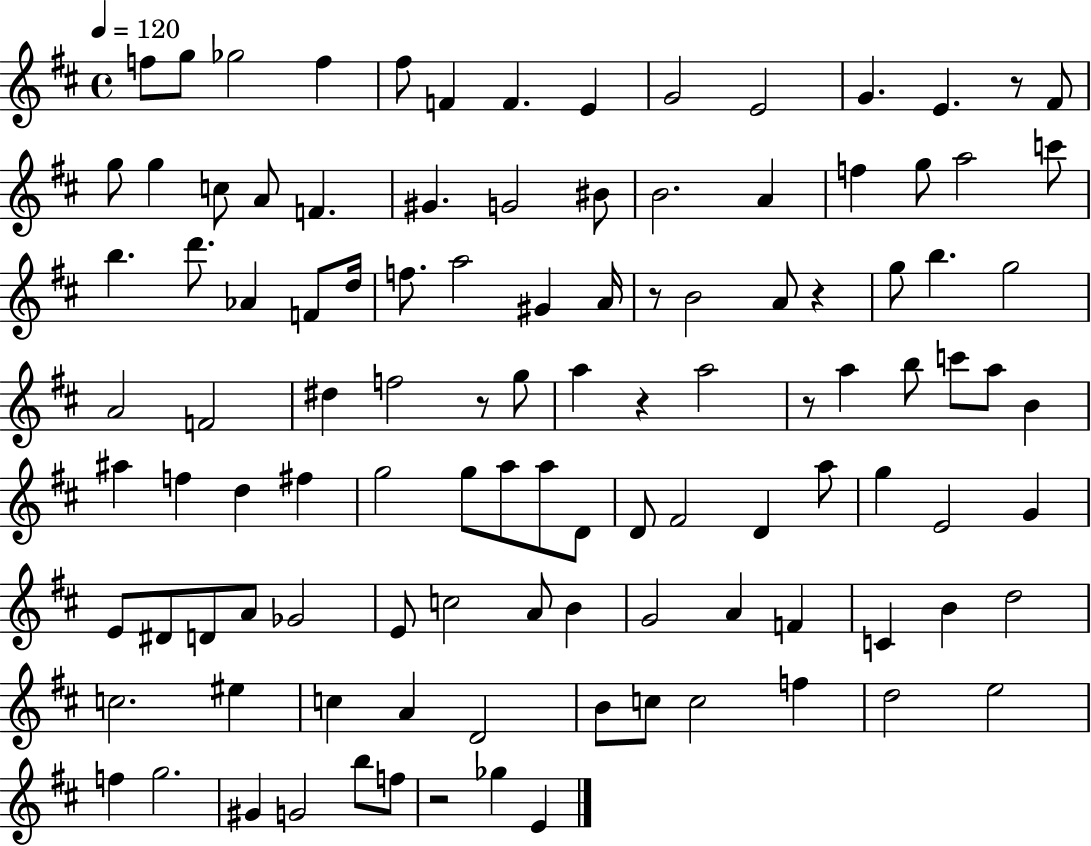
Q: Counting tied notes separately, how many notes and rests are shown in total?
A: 110